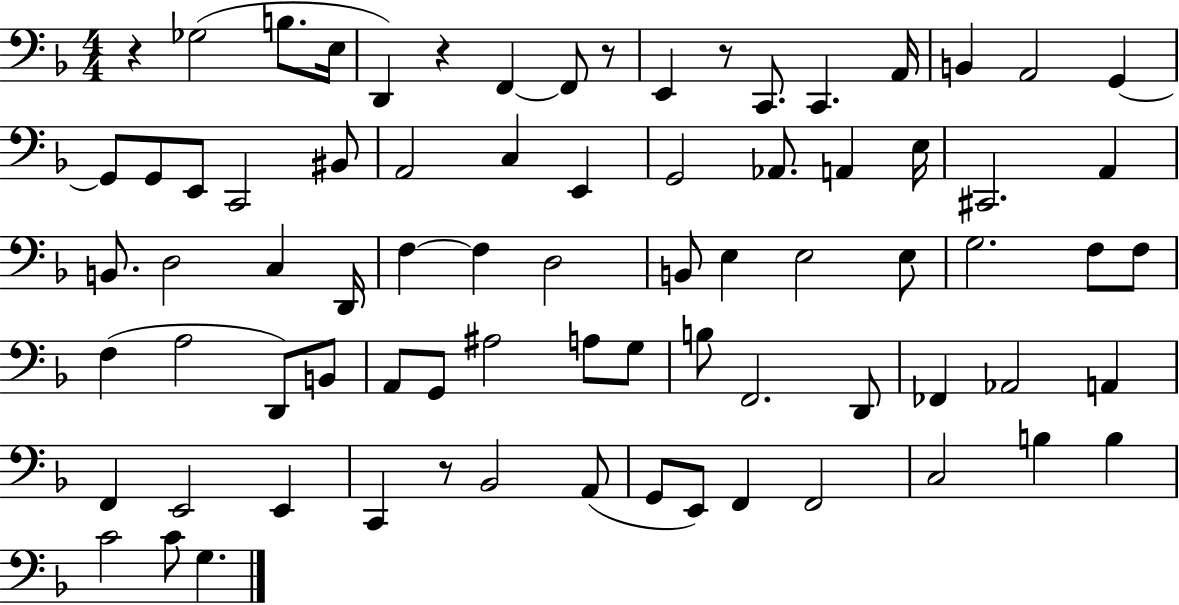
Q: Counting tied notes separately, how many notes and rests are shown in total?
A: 77